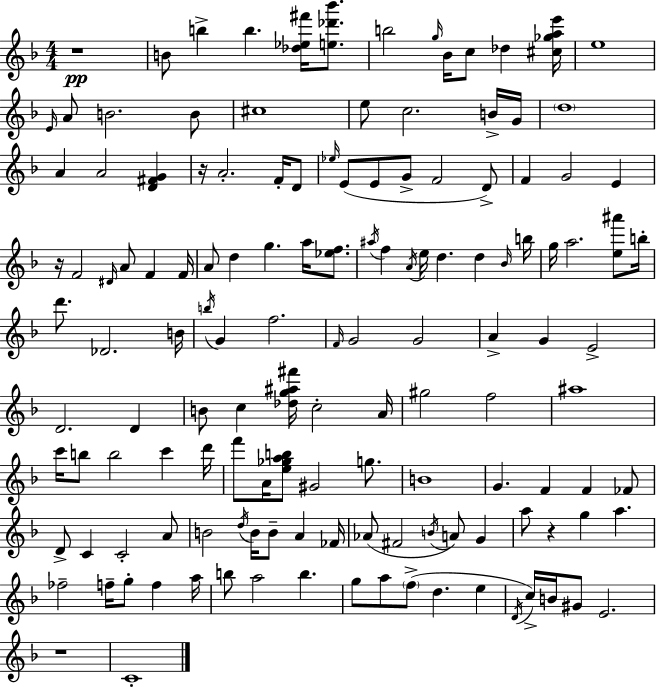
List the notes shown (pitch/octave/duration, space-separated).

R/w B4/e B5/q B5/q. [Db5,Eb5,F#6]/s [E5,Db6,Bb6]/e. B5/h {G5/s} Bb4/s C5/e Db5/q [C#5,Gb5,A5,E6]/s E5/w {E4/s} A4/e B4/h. B4/e C#5/w E5/e C5/h. B4/s G4/s D5/w A4/q A4/h [D4,F#4,G4]/q R/s A4/h. F4/s D4/e {Eb5/s} E4/e E4/e G4/e F4/h D4/e F4/q G4/h E4/q R/s F4/h {D#4/s} A4/e F4/q F4/s A4/e D5/q G5/q. A5/s [Eb5,F5]/e. {A#5/s} F5/q {A4/s} E5/s D5/q. D5/q {Bb4/s} B5/s G5/s A5/h. [E5,A#6]/e B5/s D6/e. Db4/h. B4/s {B5/s} G4/q F5/h. {F4/s} G4/h G4/h A4/q G4/q E4/h D4/h. D4/q B4/e C5/q [Db5,G5,A#5,F#6]/s C5/h A4/s G#5/h F5/h A#5/w C6/s B5/e B5/h C6/q D6/s F6/e A4/s [E5,Gb5,A5,B5]/e G#4/h G5/e. B4/w G4/q. F4/q F4/q Fb4/e D4/e C4/q C4/h A4/e B4/h {D5/s} B4/s B4/e A4/q Fb4/s Ab4/e F#4/h {B4/s} A4/e G4/q A5/e R/q G5/q A5/q. Fb5/h F5/s G5/e F5/q A5/s B5/e A5/h B5/q. G5/e A5/e F5/e D5/q. E5/q {D4/s} C5/s B4/s G#4/e E4/h. R/w C4/w